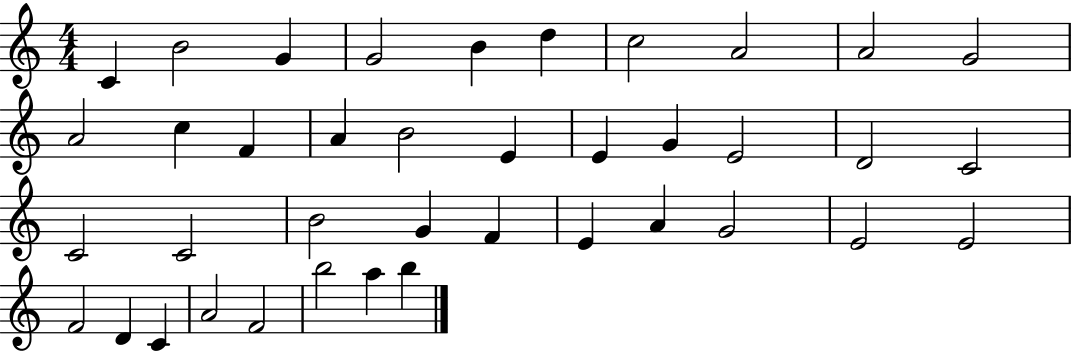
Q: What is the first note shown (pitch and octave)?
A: C4